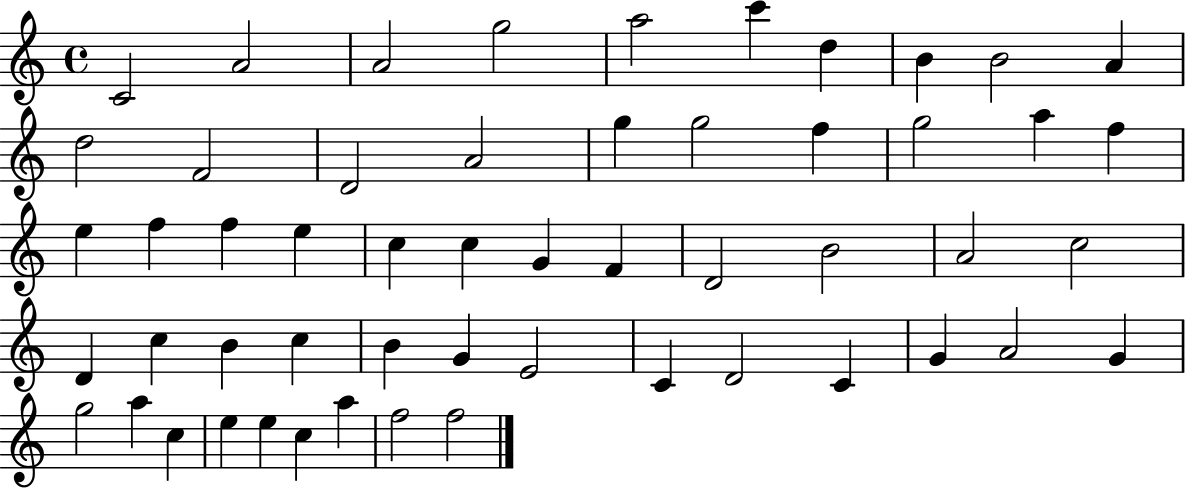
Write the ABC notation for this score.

X:1
T:
M:C
L:1/8
K:C
C4 A4 | A4 g4 | a4 c'2 d2 | B2 B4 A2 |
d4 F4 | D4 A4 | g2 g4 f2 | g4 a2 f2 |
e2 f2 f2 e2 | c2 c2 G2 F2 | D4 B4 | A4 c4 |
D2 c2 B2 c2 | B2 G2 E4 | C2 D4 C2 | G2 A4 G2 |
g4 a2 c2 | e2 e2 c2 a2 | f4 f4 |]